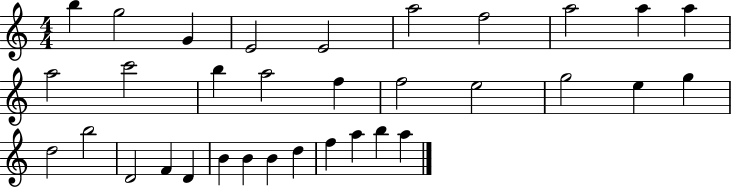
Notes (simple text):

B5/q G5/h G4/q E4/h E4/h A5/h F5/h A5/h A5/q A5/q A5/h C6/h B5/q A5/h F5/q F5/h E5/h G5/h E5/q G5/q D5/h B5/h D4/h F4/q D4/q B4/q B4/q B4/q D5/q F5/q A5/q B5/q A5/q